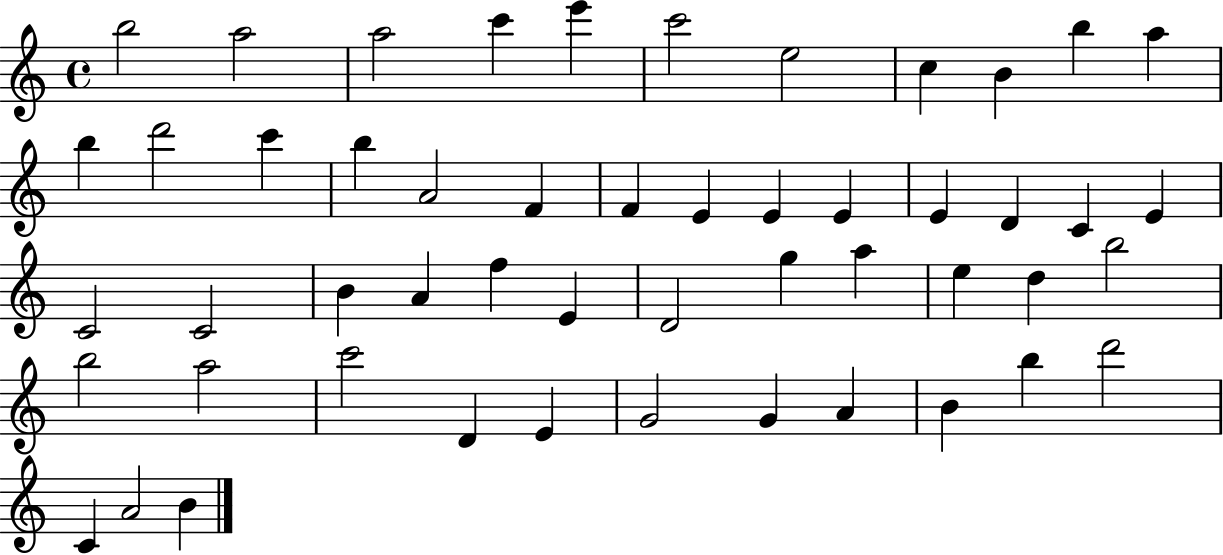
B5/h A5/h A5/h C6/q E6/q C6/h E5/h C5/q B4/q B5/q A5/q B5/q D6/h C6/q B5/q A4/h F4/q F4/q E4/q E4/q E4/q E4/q D4/q C4/q E4/q C4/h C4/h B4/q A4/q F5/q E4/q D4/h G5/q A5/q E5/q D5/q B5/h B5/h A5/h C6/h D4/q E4/q G4/h G4/q A4/q B4/q B5/q D6/h C4/q A4/h B4/q